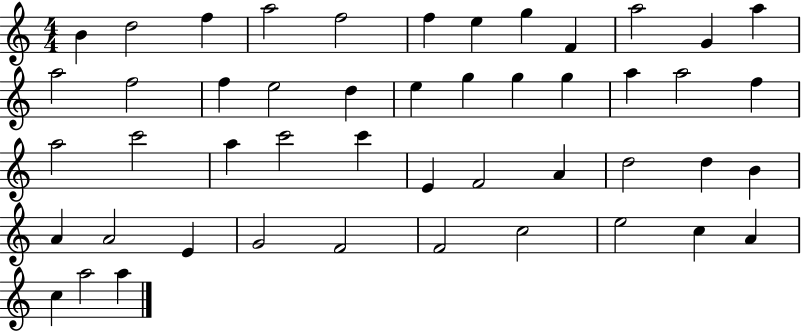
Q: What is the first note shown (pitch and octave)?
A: B4